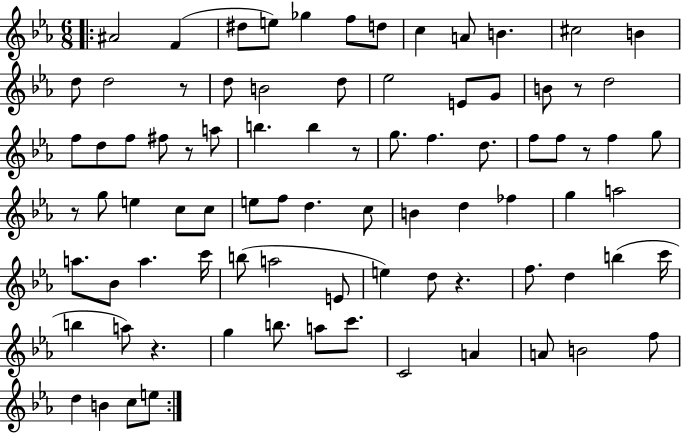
A#4/h F4/q D#5/e E5/e Gb5/q F5/e D5/e C5/q A4/e B4/q. C#5/h B4/q D5/e D5/h R/e D5/e B4/h D5/e Eb5/h E4/e G4/e B4/e R/e D5/h F5/e D5/e F5/e F#5/e R/e A5/e B5/q. B5/q R/e G5/e. F5/q. D5/e. F5/e F5/e R/e F5/q G5/e R/e G5/e E5/q C5/e C5/e E5/e F5/e D5/q. C5/e B4/q D5/q Fb5/q G5/q A5/h A5/e. Bb4/e A5/q. C6/s B5/e A5/h E4/e E5/q D5/e R/q. F5/e. D5/q B5/q C6/s B5/q A5/e R/q. G5/q B5/e. A5/e C6/e. C4/h A4/q A4/e B4/h F5/e D5/q B4/q C5/e E5/e